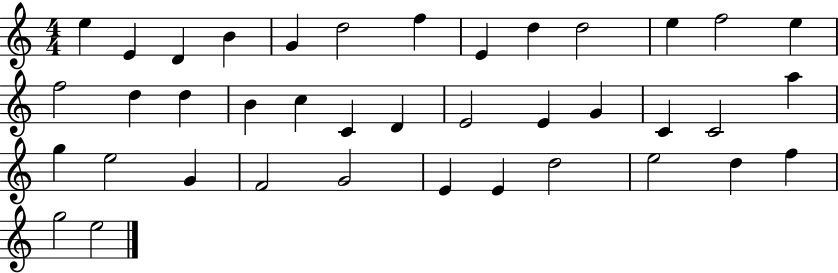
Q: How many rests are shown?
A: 0